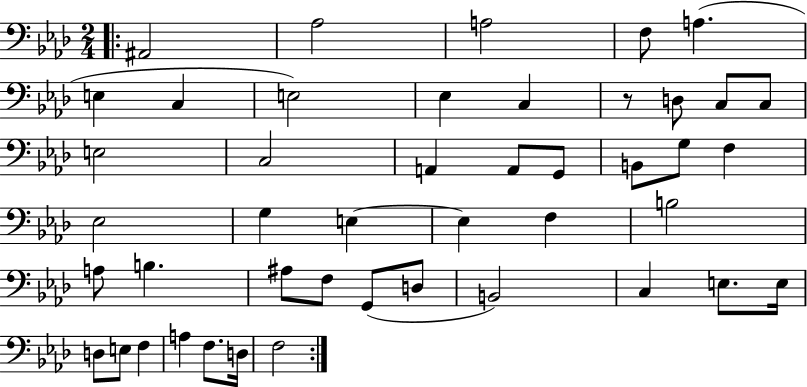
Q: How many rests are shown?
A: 1